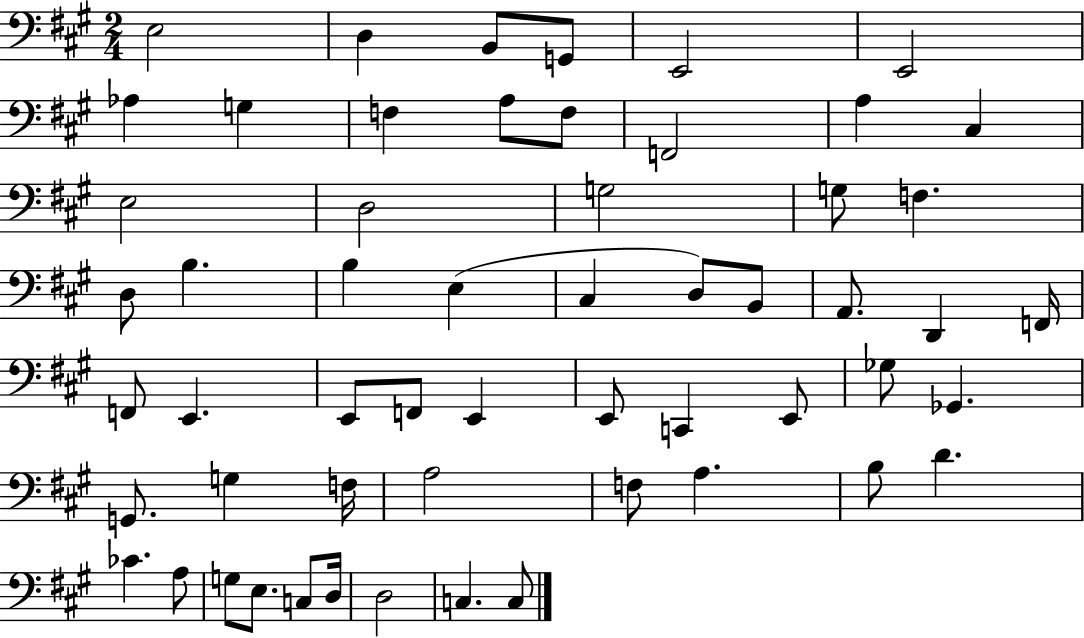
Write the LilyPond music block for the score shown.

{
  \clef bass
  \numericTimeSignature
  \time 2/4
  \key a \major
  e2 | d4 b,8 g,8 | e,2 | e,2 | \break aes4 g4 | f4 a8 f8 | f,2 | a4 cis4 | \break e2 | d2 | g2 | g8 f4. | \break d8 b4. | b4 e4( | cis4 d8) b,8 | a,8. d,4 f,16 | \break f,8 e,4. | e,8 f,8 e,4 | e,8 c,4 e,8 | ges8 ges,4. | \break g,8. g4 f16 | a2 | f8 a4. | b8 d'4. | \break ces'4. a8 | g8 e8. c8 d16 | d2 | c4. c8 | \break \bar "|."
}